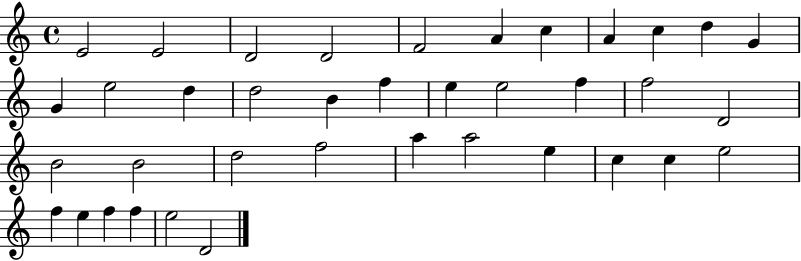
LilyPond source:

{
  \clef treble
  \time 4/4
  \defaultTimeSignature
  \key c \major
  e'2 e'2 | d'2 d'2 | f'2 a'4 c''4 | a'4 c''4 d''4 g'4 | \break g'4 e''2 d''4 | d''2 b'4 f''4 | e''4 e''2 f''4 | f''2 d'2 | \break b'2 b'2 | d''2 f''2 | a''4 a''2 e''4 | c''4 c''4 e''2 | \break f''4 e''4 f''4 f''4 | e''2 d'2 | \bar "|."
}